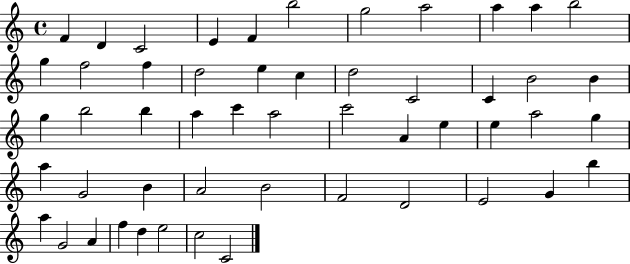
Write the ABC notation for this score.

X:1
T:
M:C
L:1/8
K:C
F2 D2 C4 | E2 F2 b4 | g4 a4 | a2 a2 b4 |
g2 f4 f2 | d4 e2 c2 | d4 C4 | C2 B4 B2 |
g2 b4 b2 | a2 c'2 a4 | c'4 A2 e2 | e2 a4 g2 |
a2 G4 B2 | A4 B4 | F4 D4 | E4 G2 b2 |
a2 G4 A2 | f2 d2 e4 | c4 C4 |]